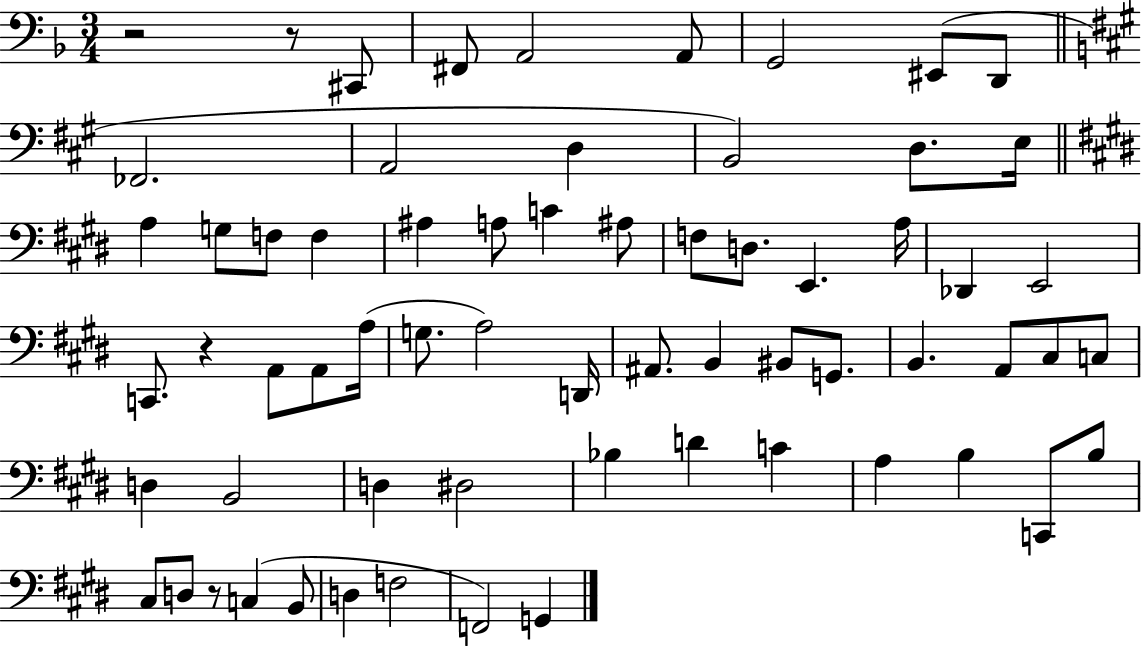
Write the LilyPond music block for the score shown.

{
  \clef bass
  \numericTimeSignature
  \time 3/4
  \key f \major
  r2 r8 cis,8 | fis,8 a,2 a,8 | g,2 eis,8( d,8 | \bar "||" \break \key a \major fes,2. | a,2 d4 | b,2) d8. e16 | \bar "||" \break \key e \major a4 g8 f8 f4 | ais4 a8 c'4 ais8 | f8 d8. e,4. a16 | des,4 e,2 | \break c,8. r4 a,8 a,8 a16( | g8. a2) d,16 | ais,8. b,4 bis,8 g,8. | b,4. a,8 cis8 c8 | \break d4 b,2 | d4 dis2 | bes4 d'4 c'4 | a4 b4 c,8 b8 | \break cis8 d8 r8 c4( b,8 | d4 f2 | f,2) g,4 | \bar "|."
}